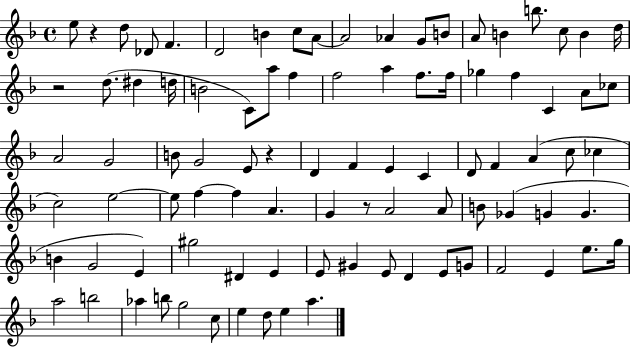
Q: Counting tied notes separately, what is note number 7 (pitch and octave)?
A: C5